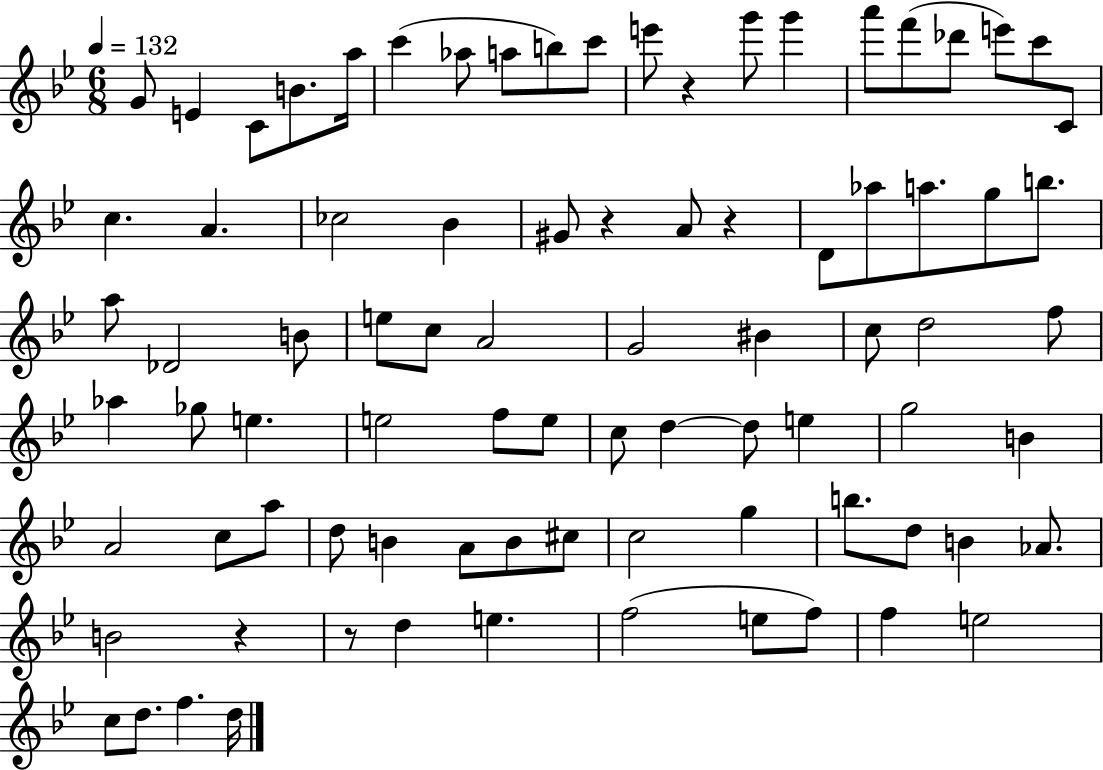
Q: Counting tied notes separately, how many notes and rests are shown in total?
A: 84